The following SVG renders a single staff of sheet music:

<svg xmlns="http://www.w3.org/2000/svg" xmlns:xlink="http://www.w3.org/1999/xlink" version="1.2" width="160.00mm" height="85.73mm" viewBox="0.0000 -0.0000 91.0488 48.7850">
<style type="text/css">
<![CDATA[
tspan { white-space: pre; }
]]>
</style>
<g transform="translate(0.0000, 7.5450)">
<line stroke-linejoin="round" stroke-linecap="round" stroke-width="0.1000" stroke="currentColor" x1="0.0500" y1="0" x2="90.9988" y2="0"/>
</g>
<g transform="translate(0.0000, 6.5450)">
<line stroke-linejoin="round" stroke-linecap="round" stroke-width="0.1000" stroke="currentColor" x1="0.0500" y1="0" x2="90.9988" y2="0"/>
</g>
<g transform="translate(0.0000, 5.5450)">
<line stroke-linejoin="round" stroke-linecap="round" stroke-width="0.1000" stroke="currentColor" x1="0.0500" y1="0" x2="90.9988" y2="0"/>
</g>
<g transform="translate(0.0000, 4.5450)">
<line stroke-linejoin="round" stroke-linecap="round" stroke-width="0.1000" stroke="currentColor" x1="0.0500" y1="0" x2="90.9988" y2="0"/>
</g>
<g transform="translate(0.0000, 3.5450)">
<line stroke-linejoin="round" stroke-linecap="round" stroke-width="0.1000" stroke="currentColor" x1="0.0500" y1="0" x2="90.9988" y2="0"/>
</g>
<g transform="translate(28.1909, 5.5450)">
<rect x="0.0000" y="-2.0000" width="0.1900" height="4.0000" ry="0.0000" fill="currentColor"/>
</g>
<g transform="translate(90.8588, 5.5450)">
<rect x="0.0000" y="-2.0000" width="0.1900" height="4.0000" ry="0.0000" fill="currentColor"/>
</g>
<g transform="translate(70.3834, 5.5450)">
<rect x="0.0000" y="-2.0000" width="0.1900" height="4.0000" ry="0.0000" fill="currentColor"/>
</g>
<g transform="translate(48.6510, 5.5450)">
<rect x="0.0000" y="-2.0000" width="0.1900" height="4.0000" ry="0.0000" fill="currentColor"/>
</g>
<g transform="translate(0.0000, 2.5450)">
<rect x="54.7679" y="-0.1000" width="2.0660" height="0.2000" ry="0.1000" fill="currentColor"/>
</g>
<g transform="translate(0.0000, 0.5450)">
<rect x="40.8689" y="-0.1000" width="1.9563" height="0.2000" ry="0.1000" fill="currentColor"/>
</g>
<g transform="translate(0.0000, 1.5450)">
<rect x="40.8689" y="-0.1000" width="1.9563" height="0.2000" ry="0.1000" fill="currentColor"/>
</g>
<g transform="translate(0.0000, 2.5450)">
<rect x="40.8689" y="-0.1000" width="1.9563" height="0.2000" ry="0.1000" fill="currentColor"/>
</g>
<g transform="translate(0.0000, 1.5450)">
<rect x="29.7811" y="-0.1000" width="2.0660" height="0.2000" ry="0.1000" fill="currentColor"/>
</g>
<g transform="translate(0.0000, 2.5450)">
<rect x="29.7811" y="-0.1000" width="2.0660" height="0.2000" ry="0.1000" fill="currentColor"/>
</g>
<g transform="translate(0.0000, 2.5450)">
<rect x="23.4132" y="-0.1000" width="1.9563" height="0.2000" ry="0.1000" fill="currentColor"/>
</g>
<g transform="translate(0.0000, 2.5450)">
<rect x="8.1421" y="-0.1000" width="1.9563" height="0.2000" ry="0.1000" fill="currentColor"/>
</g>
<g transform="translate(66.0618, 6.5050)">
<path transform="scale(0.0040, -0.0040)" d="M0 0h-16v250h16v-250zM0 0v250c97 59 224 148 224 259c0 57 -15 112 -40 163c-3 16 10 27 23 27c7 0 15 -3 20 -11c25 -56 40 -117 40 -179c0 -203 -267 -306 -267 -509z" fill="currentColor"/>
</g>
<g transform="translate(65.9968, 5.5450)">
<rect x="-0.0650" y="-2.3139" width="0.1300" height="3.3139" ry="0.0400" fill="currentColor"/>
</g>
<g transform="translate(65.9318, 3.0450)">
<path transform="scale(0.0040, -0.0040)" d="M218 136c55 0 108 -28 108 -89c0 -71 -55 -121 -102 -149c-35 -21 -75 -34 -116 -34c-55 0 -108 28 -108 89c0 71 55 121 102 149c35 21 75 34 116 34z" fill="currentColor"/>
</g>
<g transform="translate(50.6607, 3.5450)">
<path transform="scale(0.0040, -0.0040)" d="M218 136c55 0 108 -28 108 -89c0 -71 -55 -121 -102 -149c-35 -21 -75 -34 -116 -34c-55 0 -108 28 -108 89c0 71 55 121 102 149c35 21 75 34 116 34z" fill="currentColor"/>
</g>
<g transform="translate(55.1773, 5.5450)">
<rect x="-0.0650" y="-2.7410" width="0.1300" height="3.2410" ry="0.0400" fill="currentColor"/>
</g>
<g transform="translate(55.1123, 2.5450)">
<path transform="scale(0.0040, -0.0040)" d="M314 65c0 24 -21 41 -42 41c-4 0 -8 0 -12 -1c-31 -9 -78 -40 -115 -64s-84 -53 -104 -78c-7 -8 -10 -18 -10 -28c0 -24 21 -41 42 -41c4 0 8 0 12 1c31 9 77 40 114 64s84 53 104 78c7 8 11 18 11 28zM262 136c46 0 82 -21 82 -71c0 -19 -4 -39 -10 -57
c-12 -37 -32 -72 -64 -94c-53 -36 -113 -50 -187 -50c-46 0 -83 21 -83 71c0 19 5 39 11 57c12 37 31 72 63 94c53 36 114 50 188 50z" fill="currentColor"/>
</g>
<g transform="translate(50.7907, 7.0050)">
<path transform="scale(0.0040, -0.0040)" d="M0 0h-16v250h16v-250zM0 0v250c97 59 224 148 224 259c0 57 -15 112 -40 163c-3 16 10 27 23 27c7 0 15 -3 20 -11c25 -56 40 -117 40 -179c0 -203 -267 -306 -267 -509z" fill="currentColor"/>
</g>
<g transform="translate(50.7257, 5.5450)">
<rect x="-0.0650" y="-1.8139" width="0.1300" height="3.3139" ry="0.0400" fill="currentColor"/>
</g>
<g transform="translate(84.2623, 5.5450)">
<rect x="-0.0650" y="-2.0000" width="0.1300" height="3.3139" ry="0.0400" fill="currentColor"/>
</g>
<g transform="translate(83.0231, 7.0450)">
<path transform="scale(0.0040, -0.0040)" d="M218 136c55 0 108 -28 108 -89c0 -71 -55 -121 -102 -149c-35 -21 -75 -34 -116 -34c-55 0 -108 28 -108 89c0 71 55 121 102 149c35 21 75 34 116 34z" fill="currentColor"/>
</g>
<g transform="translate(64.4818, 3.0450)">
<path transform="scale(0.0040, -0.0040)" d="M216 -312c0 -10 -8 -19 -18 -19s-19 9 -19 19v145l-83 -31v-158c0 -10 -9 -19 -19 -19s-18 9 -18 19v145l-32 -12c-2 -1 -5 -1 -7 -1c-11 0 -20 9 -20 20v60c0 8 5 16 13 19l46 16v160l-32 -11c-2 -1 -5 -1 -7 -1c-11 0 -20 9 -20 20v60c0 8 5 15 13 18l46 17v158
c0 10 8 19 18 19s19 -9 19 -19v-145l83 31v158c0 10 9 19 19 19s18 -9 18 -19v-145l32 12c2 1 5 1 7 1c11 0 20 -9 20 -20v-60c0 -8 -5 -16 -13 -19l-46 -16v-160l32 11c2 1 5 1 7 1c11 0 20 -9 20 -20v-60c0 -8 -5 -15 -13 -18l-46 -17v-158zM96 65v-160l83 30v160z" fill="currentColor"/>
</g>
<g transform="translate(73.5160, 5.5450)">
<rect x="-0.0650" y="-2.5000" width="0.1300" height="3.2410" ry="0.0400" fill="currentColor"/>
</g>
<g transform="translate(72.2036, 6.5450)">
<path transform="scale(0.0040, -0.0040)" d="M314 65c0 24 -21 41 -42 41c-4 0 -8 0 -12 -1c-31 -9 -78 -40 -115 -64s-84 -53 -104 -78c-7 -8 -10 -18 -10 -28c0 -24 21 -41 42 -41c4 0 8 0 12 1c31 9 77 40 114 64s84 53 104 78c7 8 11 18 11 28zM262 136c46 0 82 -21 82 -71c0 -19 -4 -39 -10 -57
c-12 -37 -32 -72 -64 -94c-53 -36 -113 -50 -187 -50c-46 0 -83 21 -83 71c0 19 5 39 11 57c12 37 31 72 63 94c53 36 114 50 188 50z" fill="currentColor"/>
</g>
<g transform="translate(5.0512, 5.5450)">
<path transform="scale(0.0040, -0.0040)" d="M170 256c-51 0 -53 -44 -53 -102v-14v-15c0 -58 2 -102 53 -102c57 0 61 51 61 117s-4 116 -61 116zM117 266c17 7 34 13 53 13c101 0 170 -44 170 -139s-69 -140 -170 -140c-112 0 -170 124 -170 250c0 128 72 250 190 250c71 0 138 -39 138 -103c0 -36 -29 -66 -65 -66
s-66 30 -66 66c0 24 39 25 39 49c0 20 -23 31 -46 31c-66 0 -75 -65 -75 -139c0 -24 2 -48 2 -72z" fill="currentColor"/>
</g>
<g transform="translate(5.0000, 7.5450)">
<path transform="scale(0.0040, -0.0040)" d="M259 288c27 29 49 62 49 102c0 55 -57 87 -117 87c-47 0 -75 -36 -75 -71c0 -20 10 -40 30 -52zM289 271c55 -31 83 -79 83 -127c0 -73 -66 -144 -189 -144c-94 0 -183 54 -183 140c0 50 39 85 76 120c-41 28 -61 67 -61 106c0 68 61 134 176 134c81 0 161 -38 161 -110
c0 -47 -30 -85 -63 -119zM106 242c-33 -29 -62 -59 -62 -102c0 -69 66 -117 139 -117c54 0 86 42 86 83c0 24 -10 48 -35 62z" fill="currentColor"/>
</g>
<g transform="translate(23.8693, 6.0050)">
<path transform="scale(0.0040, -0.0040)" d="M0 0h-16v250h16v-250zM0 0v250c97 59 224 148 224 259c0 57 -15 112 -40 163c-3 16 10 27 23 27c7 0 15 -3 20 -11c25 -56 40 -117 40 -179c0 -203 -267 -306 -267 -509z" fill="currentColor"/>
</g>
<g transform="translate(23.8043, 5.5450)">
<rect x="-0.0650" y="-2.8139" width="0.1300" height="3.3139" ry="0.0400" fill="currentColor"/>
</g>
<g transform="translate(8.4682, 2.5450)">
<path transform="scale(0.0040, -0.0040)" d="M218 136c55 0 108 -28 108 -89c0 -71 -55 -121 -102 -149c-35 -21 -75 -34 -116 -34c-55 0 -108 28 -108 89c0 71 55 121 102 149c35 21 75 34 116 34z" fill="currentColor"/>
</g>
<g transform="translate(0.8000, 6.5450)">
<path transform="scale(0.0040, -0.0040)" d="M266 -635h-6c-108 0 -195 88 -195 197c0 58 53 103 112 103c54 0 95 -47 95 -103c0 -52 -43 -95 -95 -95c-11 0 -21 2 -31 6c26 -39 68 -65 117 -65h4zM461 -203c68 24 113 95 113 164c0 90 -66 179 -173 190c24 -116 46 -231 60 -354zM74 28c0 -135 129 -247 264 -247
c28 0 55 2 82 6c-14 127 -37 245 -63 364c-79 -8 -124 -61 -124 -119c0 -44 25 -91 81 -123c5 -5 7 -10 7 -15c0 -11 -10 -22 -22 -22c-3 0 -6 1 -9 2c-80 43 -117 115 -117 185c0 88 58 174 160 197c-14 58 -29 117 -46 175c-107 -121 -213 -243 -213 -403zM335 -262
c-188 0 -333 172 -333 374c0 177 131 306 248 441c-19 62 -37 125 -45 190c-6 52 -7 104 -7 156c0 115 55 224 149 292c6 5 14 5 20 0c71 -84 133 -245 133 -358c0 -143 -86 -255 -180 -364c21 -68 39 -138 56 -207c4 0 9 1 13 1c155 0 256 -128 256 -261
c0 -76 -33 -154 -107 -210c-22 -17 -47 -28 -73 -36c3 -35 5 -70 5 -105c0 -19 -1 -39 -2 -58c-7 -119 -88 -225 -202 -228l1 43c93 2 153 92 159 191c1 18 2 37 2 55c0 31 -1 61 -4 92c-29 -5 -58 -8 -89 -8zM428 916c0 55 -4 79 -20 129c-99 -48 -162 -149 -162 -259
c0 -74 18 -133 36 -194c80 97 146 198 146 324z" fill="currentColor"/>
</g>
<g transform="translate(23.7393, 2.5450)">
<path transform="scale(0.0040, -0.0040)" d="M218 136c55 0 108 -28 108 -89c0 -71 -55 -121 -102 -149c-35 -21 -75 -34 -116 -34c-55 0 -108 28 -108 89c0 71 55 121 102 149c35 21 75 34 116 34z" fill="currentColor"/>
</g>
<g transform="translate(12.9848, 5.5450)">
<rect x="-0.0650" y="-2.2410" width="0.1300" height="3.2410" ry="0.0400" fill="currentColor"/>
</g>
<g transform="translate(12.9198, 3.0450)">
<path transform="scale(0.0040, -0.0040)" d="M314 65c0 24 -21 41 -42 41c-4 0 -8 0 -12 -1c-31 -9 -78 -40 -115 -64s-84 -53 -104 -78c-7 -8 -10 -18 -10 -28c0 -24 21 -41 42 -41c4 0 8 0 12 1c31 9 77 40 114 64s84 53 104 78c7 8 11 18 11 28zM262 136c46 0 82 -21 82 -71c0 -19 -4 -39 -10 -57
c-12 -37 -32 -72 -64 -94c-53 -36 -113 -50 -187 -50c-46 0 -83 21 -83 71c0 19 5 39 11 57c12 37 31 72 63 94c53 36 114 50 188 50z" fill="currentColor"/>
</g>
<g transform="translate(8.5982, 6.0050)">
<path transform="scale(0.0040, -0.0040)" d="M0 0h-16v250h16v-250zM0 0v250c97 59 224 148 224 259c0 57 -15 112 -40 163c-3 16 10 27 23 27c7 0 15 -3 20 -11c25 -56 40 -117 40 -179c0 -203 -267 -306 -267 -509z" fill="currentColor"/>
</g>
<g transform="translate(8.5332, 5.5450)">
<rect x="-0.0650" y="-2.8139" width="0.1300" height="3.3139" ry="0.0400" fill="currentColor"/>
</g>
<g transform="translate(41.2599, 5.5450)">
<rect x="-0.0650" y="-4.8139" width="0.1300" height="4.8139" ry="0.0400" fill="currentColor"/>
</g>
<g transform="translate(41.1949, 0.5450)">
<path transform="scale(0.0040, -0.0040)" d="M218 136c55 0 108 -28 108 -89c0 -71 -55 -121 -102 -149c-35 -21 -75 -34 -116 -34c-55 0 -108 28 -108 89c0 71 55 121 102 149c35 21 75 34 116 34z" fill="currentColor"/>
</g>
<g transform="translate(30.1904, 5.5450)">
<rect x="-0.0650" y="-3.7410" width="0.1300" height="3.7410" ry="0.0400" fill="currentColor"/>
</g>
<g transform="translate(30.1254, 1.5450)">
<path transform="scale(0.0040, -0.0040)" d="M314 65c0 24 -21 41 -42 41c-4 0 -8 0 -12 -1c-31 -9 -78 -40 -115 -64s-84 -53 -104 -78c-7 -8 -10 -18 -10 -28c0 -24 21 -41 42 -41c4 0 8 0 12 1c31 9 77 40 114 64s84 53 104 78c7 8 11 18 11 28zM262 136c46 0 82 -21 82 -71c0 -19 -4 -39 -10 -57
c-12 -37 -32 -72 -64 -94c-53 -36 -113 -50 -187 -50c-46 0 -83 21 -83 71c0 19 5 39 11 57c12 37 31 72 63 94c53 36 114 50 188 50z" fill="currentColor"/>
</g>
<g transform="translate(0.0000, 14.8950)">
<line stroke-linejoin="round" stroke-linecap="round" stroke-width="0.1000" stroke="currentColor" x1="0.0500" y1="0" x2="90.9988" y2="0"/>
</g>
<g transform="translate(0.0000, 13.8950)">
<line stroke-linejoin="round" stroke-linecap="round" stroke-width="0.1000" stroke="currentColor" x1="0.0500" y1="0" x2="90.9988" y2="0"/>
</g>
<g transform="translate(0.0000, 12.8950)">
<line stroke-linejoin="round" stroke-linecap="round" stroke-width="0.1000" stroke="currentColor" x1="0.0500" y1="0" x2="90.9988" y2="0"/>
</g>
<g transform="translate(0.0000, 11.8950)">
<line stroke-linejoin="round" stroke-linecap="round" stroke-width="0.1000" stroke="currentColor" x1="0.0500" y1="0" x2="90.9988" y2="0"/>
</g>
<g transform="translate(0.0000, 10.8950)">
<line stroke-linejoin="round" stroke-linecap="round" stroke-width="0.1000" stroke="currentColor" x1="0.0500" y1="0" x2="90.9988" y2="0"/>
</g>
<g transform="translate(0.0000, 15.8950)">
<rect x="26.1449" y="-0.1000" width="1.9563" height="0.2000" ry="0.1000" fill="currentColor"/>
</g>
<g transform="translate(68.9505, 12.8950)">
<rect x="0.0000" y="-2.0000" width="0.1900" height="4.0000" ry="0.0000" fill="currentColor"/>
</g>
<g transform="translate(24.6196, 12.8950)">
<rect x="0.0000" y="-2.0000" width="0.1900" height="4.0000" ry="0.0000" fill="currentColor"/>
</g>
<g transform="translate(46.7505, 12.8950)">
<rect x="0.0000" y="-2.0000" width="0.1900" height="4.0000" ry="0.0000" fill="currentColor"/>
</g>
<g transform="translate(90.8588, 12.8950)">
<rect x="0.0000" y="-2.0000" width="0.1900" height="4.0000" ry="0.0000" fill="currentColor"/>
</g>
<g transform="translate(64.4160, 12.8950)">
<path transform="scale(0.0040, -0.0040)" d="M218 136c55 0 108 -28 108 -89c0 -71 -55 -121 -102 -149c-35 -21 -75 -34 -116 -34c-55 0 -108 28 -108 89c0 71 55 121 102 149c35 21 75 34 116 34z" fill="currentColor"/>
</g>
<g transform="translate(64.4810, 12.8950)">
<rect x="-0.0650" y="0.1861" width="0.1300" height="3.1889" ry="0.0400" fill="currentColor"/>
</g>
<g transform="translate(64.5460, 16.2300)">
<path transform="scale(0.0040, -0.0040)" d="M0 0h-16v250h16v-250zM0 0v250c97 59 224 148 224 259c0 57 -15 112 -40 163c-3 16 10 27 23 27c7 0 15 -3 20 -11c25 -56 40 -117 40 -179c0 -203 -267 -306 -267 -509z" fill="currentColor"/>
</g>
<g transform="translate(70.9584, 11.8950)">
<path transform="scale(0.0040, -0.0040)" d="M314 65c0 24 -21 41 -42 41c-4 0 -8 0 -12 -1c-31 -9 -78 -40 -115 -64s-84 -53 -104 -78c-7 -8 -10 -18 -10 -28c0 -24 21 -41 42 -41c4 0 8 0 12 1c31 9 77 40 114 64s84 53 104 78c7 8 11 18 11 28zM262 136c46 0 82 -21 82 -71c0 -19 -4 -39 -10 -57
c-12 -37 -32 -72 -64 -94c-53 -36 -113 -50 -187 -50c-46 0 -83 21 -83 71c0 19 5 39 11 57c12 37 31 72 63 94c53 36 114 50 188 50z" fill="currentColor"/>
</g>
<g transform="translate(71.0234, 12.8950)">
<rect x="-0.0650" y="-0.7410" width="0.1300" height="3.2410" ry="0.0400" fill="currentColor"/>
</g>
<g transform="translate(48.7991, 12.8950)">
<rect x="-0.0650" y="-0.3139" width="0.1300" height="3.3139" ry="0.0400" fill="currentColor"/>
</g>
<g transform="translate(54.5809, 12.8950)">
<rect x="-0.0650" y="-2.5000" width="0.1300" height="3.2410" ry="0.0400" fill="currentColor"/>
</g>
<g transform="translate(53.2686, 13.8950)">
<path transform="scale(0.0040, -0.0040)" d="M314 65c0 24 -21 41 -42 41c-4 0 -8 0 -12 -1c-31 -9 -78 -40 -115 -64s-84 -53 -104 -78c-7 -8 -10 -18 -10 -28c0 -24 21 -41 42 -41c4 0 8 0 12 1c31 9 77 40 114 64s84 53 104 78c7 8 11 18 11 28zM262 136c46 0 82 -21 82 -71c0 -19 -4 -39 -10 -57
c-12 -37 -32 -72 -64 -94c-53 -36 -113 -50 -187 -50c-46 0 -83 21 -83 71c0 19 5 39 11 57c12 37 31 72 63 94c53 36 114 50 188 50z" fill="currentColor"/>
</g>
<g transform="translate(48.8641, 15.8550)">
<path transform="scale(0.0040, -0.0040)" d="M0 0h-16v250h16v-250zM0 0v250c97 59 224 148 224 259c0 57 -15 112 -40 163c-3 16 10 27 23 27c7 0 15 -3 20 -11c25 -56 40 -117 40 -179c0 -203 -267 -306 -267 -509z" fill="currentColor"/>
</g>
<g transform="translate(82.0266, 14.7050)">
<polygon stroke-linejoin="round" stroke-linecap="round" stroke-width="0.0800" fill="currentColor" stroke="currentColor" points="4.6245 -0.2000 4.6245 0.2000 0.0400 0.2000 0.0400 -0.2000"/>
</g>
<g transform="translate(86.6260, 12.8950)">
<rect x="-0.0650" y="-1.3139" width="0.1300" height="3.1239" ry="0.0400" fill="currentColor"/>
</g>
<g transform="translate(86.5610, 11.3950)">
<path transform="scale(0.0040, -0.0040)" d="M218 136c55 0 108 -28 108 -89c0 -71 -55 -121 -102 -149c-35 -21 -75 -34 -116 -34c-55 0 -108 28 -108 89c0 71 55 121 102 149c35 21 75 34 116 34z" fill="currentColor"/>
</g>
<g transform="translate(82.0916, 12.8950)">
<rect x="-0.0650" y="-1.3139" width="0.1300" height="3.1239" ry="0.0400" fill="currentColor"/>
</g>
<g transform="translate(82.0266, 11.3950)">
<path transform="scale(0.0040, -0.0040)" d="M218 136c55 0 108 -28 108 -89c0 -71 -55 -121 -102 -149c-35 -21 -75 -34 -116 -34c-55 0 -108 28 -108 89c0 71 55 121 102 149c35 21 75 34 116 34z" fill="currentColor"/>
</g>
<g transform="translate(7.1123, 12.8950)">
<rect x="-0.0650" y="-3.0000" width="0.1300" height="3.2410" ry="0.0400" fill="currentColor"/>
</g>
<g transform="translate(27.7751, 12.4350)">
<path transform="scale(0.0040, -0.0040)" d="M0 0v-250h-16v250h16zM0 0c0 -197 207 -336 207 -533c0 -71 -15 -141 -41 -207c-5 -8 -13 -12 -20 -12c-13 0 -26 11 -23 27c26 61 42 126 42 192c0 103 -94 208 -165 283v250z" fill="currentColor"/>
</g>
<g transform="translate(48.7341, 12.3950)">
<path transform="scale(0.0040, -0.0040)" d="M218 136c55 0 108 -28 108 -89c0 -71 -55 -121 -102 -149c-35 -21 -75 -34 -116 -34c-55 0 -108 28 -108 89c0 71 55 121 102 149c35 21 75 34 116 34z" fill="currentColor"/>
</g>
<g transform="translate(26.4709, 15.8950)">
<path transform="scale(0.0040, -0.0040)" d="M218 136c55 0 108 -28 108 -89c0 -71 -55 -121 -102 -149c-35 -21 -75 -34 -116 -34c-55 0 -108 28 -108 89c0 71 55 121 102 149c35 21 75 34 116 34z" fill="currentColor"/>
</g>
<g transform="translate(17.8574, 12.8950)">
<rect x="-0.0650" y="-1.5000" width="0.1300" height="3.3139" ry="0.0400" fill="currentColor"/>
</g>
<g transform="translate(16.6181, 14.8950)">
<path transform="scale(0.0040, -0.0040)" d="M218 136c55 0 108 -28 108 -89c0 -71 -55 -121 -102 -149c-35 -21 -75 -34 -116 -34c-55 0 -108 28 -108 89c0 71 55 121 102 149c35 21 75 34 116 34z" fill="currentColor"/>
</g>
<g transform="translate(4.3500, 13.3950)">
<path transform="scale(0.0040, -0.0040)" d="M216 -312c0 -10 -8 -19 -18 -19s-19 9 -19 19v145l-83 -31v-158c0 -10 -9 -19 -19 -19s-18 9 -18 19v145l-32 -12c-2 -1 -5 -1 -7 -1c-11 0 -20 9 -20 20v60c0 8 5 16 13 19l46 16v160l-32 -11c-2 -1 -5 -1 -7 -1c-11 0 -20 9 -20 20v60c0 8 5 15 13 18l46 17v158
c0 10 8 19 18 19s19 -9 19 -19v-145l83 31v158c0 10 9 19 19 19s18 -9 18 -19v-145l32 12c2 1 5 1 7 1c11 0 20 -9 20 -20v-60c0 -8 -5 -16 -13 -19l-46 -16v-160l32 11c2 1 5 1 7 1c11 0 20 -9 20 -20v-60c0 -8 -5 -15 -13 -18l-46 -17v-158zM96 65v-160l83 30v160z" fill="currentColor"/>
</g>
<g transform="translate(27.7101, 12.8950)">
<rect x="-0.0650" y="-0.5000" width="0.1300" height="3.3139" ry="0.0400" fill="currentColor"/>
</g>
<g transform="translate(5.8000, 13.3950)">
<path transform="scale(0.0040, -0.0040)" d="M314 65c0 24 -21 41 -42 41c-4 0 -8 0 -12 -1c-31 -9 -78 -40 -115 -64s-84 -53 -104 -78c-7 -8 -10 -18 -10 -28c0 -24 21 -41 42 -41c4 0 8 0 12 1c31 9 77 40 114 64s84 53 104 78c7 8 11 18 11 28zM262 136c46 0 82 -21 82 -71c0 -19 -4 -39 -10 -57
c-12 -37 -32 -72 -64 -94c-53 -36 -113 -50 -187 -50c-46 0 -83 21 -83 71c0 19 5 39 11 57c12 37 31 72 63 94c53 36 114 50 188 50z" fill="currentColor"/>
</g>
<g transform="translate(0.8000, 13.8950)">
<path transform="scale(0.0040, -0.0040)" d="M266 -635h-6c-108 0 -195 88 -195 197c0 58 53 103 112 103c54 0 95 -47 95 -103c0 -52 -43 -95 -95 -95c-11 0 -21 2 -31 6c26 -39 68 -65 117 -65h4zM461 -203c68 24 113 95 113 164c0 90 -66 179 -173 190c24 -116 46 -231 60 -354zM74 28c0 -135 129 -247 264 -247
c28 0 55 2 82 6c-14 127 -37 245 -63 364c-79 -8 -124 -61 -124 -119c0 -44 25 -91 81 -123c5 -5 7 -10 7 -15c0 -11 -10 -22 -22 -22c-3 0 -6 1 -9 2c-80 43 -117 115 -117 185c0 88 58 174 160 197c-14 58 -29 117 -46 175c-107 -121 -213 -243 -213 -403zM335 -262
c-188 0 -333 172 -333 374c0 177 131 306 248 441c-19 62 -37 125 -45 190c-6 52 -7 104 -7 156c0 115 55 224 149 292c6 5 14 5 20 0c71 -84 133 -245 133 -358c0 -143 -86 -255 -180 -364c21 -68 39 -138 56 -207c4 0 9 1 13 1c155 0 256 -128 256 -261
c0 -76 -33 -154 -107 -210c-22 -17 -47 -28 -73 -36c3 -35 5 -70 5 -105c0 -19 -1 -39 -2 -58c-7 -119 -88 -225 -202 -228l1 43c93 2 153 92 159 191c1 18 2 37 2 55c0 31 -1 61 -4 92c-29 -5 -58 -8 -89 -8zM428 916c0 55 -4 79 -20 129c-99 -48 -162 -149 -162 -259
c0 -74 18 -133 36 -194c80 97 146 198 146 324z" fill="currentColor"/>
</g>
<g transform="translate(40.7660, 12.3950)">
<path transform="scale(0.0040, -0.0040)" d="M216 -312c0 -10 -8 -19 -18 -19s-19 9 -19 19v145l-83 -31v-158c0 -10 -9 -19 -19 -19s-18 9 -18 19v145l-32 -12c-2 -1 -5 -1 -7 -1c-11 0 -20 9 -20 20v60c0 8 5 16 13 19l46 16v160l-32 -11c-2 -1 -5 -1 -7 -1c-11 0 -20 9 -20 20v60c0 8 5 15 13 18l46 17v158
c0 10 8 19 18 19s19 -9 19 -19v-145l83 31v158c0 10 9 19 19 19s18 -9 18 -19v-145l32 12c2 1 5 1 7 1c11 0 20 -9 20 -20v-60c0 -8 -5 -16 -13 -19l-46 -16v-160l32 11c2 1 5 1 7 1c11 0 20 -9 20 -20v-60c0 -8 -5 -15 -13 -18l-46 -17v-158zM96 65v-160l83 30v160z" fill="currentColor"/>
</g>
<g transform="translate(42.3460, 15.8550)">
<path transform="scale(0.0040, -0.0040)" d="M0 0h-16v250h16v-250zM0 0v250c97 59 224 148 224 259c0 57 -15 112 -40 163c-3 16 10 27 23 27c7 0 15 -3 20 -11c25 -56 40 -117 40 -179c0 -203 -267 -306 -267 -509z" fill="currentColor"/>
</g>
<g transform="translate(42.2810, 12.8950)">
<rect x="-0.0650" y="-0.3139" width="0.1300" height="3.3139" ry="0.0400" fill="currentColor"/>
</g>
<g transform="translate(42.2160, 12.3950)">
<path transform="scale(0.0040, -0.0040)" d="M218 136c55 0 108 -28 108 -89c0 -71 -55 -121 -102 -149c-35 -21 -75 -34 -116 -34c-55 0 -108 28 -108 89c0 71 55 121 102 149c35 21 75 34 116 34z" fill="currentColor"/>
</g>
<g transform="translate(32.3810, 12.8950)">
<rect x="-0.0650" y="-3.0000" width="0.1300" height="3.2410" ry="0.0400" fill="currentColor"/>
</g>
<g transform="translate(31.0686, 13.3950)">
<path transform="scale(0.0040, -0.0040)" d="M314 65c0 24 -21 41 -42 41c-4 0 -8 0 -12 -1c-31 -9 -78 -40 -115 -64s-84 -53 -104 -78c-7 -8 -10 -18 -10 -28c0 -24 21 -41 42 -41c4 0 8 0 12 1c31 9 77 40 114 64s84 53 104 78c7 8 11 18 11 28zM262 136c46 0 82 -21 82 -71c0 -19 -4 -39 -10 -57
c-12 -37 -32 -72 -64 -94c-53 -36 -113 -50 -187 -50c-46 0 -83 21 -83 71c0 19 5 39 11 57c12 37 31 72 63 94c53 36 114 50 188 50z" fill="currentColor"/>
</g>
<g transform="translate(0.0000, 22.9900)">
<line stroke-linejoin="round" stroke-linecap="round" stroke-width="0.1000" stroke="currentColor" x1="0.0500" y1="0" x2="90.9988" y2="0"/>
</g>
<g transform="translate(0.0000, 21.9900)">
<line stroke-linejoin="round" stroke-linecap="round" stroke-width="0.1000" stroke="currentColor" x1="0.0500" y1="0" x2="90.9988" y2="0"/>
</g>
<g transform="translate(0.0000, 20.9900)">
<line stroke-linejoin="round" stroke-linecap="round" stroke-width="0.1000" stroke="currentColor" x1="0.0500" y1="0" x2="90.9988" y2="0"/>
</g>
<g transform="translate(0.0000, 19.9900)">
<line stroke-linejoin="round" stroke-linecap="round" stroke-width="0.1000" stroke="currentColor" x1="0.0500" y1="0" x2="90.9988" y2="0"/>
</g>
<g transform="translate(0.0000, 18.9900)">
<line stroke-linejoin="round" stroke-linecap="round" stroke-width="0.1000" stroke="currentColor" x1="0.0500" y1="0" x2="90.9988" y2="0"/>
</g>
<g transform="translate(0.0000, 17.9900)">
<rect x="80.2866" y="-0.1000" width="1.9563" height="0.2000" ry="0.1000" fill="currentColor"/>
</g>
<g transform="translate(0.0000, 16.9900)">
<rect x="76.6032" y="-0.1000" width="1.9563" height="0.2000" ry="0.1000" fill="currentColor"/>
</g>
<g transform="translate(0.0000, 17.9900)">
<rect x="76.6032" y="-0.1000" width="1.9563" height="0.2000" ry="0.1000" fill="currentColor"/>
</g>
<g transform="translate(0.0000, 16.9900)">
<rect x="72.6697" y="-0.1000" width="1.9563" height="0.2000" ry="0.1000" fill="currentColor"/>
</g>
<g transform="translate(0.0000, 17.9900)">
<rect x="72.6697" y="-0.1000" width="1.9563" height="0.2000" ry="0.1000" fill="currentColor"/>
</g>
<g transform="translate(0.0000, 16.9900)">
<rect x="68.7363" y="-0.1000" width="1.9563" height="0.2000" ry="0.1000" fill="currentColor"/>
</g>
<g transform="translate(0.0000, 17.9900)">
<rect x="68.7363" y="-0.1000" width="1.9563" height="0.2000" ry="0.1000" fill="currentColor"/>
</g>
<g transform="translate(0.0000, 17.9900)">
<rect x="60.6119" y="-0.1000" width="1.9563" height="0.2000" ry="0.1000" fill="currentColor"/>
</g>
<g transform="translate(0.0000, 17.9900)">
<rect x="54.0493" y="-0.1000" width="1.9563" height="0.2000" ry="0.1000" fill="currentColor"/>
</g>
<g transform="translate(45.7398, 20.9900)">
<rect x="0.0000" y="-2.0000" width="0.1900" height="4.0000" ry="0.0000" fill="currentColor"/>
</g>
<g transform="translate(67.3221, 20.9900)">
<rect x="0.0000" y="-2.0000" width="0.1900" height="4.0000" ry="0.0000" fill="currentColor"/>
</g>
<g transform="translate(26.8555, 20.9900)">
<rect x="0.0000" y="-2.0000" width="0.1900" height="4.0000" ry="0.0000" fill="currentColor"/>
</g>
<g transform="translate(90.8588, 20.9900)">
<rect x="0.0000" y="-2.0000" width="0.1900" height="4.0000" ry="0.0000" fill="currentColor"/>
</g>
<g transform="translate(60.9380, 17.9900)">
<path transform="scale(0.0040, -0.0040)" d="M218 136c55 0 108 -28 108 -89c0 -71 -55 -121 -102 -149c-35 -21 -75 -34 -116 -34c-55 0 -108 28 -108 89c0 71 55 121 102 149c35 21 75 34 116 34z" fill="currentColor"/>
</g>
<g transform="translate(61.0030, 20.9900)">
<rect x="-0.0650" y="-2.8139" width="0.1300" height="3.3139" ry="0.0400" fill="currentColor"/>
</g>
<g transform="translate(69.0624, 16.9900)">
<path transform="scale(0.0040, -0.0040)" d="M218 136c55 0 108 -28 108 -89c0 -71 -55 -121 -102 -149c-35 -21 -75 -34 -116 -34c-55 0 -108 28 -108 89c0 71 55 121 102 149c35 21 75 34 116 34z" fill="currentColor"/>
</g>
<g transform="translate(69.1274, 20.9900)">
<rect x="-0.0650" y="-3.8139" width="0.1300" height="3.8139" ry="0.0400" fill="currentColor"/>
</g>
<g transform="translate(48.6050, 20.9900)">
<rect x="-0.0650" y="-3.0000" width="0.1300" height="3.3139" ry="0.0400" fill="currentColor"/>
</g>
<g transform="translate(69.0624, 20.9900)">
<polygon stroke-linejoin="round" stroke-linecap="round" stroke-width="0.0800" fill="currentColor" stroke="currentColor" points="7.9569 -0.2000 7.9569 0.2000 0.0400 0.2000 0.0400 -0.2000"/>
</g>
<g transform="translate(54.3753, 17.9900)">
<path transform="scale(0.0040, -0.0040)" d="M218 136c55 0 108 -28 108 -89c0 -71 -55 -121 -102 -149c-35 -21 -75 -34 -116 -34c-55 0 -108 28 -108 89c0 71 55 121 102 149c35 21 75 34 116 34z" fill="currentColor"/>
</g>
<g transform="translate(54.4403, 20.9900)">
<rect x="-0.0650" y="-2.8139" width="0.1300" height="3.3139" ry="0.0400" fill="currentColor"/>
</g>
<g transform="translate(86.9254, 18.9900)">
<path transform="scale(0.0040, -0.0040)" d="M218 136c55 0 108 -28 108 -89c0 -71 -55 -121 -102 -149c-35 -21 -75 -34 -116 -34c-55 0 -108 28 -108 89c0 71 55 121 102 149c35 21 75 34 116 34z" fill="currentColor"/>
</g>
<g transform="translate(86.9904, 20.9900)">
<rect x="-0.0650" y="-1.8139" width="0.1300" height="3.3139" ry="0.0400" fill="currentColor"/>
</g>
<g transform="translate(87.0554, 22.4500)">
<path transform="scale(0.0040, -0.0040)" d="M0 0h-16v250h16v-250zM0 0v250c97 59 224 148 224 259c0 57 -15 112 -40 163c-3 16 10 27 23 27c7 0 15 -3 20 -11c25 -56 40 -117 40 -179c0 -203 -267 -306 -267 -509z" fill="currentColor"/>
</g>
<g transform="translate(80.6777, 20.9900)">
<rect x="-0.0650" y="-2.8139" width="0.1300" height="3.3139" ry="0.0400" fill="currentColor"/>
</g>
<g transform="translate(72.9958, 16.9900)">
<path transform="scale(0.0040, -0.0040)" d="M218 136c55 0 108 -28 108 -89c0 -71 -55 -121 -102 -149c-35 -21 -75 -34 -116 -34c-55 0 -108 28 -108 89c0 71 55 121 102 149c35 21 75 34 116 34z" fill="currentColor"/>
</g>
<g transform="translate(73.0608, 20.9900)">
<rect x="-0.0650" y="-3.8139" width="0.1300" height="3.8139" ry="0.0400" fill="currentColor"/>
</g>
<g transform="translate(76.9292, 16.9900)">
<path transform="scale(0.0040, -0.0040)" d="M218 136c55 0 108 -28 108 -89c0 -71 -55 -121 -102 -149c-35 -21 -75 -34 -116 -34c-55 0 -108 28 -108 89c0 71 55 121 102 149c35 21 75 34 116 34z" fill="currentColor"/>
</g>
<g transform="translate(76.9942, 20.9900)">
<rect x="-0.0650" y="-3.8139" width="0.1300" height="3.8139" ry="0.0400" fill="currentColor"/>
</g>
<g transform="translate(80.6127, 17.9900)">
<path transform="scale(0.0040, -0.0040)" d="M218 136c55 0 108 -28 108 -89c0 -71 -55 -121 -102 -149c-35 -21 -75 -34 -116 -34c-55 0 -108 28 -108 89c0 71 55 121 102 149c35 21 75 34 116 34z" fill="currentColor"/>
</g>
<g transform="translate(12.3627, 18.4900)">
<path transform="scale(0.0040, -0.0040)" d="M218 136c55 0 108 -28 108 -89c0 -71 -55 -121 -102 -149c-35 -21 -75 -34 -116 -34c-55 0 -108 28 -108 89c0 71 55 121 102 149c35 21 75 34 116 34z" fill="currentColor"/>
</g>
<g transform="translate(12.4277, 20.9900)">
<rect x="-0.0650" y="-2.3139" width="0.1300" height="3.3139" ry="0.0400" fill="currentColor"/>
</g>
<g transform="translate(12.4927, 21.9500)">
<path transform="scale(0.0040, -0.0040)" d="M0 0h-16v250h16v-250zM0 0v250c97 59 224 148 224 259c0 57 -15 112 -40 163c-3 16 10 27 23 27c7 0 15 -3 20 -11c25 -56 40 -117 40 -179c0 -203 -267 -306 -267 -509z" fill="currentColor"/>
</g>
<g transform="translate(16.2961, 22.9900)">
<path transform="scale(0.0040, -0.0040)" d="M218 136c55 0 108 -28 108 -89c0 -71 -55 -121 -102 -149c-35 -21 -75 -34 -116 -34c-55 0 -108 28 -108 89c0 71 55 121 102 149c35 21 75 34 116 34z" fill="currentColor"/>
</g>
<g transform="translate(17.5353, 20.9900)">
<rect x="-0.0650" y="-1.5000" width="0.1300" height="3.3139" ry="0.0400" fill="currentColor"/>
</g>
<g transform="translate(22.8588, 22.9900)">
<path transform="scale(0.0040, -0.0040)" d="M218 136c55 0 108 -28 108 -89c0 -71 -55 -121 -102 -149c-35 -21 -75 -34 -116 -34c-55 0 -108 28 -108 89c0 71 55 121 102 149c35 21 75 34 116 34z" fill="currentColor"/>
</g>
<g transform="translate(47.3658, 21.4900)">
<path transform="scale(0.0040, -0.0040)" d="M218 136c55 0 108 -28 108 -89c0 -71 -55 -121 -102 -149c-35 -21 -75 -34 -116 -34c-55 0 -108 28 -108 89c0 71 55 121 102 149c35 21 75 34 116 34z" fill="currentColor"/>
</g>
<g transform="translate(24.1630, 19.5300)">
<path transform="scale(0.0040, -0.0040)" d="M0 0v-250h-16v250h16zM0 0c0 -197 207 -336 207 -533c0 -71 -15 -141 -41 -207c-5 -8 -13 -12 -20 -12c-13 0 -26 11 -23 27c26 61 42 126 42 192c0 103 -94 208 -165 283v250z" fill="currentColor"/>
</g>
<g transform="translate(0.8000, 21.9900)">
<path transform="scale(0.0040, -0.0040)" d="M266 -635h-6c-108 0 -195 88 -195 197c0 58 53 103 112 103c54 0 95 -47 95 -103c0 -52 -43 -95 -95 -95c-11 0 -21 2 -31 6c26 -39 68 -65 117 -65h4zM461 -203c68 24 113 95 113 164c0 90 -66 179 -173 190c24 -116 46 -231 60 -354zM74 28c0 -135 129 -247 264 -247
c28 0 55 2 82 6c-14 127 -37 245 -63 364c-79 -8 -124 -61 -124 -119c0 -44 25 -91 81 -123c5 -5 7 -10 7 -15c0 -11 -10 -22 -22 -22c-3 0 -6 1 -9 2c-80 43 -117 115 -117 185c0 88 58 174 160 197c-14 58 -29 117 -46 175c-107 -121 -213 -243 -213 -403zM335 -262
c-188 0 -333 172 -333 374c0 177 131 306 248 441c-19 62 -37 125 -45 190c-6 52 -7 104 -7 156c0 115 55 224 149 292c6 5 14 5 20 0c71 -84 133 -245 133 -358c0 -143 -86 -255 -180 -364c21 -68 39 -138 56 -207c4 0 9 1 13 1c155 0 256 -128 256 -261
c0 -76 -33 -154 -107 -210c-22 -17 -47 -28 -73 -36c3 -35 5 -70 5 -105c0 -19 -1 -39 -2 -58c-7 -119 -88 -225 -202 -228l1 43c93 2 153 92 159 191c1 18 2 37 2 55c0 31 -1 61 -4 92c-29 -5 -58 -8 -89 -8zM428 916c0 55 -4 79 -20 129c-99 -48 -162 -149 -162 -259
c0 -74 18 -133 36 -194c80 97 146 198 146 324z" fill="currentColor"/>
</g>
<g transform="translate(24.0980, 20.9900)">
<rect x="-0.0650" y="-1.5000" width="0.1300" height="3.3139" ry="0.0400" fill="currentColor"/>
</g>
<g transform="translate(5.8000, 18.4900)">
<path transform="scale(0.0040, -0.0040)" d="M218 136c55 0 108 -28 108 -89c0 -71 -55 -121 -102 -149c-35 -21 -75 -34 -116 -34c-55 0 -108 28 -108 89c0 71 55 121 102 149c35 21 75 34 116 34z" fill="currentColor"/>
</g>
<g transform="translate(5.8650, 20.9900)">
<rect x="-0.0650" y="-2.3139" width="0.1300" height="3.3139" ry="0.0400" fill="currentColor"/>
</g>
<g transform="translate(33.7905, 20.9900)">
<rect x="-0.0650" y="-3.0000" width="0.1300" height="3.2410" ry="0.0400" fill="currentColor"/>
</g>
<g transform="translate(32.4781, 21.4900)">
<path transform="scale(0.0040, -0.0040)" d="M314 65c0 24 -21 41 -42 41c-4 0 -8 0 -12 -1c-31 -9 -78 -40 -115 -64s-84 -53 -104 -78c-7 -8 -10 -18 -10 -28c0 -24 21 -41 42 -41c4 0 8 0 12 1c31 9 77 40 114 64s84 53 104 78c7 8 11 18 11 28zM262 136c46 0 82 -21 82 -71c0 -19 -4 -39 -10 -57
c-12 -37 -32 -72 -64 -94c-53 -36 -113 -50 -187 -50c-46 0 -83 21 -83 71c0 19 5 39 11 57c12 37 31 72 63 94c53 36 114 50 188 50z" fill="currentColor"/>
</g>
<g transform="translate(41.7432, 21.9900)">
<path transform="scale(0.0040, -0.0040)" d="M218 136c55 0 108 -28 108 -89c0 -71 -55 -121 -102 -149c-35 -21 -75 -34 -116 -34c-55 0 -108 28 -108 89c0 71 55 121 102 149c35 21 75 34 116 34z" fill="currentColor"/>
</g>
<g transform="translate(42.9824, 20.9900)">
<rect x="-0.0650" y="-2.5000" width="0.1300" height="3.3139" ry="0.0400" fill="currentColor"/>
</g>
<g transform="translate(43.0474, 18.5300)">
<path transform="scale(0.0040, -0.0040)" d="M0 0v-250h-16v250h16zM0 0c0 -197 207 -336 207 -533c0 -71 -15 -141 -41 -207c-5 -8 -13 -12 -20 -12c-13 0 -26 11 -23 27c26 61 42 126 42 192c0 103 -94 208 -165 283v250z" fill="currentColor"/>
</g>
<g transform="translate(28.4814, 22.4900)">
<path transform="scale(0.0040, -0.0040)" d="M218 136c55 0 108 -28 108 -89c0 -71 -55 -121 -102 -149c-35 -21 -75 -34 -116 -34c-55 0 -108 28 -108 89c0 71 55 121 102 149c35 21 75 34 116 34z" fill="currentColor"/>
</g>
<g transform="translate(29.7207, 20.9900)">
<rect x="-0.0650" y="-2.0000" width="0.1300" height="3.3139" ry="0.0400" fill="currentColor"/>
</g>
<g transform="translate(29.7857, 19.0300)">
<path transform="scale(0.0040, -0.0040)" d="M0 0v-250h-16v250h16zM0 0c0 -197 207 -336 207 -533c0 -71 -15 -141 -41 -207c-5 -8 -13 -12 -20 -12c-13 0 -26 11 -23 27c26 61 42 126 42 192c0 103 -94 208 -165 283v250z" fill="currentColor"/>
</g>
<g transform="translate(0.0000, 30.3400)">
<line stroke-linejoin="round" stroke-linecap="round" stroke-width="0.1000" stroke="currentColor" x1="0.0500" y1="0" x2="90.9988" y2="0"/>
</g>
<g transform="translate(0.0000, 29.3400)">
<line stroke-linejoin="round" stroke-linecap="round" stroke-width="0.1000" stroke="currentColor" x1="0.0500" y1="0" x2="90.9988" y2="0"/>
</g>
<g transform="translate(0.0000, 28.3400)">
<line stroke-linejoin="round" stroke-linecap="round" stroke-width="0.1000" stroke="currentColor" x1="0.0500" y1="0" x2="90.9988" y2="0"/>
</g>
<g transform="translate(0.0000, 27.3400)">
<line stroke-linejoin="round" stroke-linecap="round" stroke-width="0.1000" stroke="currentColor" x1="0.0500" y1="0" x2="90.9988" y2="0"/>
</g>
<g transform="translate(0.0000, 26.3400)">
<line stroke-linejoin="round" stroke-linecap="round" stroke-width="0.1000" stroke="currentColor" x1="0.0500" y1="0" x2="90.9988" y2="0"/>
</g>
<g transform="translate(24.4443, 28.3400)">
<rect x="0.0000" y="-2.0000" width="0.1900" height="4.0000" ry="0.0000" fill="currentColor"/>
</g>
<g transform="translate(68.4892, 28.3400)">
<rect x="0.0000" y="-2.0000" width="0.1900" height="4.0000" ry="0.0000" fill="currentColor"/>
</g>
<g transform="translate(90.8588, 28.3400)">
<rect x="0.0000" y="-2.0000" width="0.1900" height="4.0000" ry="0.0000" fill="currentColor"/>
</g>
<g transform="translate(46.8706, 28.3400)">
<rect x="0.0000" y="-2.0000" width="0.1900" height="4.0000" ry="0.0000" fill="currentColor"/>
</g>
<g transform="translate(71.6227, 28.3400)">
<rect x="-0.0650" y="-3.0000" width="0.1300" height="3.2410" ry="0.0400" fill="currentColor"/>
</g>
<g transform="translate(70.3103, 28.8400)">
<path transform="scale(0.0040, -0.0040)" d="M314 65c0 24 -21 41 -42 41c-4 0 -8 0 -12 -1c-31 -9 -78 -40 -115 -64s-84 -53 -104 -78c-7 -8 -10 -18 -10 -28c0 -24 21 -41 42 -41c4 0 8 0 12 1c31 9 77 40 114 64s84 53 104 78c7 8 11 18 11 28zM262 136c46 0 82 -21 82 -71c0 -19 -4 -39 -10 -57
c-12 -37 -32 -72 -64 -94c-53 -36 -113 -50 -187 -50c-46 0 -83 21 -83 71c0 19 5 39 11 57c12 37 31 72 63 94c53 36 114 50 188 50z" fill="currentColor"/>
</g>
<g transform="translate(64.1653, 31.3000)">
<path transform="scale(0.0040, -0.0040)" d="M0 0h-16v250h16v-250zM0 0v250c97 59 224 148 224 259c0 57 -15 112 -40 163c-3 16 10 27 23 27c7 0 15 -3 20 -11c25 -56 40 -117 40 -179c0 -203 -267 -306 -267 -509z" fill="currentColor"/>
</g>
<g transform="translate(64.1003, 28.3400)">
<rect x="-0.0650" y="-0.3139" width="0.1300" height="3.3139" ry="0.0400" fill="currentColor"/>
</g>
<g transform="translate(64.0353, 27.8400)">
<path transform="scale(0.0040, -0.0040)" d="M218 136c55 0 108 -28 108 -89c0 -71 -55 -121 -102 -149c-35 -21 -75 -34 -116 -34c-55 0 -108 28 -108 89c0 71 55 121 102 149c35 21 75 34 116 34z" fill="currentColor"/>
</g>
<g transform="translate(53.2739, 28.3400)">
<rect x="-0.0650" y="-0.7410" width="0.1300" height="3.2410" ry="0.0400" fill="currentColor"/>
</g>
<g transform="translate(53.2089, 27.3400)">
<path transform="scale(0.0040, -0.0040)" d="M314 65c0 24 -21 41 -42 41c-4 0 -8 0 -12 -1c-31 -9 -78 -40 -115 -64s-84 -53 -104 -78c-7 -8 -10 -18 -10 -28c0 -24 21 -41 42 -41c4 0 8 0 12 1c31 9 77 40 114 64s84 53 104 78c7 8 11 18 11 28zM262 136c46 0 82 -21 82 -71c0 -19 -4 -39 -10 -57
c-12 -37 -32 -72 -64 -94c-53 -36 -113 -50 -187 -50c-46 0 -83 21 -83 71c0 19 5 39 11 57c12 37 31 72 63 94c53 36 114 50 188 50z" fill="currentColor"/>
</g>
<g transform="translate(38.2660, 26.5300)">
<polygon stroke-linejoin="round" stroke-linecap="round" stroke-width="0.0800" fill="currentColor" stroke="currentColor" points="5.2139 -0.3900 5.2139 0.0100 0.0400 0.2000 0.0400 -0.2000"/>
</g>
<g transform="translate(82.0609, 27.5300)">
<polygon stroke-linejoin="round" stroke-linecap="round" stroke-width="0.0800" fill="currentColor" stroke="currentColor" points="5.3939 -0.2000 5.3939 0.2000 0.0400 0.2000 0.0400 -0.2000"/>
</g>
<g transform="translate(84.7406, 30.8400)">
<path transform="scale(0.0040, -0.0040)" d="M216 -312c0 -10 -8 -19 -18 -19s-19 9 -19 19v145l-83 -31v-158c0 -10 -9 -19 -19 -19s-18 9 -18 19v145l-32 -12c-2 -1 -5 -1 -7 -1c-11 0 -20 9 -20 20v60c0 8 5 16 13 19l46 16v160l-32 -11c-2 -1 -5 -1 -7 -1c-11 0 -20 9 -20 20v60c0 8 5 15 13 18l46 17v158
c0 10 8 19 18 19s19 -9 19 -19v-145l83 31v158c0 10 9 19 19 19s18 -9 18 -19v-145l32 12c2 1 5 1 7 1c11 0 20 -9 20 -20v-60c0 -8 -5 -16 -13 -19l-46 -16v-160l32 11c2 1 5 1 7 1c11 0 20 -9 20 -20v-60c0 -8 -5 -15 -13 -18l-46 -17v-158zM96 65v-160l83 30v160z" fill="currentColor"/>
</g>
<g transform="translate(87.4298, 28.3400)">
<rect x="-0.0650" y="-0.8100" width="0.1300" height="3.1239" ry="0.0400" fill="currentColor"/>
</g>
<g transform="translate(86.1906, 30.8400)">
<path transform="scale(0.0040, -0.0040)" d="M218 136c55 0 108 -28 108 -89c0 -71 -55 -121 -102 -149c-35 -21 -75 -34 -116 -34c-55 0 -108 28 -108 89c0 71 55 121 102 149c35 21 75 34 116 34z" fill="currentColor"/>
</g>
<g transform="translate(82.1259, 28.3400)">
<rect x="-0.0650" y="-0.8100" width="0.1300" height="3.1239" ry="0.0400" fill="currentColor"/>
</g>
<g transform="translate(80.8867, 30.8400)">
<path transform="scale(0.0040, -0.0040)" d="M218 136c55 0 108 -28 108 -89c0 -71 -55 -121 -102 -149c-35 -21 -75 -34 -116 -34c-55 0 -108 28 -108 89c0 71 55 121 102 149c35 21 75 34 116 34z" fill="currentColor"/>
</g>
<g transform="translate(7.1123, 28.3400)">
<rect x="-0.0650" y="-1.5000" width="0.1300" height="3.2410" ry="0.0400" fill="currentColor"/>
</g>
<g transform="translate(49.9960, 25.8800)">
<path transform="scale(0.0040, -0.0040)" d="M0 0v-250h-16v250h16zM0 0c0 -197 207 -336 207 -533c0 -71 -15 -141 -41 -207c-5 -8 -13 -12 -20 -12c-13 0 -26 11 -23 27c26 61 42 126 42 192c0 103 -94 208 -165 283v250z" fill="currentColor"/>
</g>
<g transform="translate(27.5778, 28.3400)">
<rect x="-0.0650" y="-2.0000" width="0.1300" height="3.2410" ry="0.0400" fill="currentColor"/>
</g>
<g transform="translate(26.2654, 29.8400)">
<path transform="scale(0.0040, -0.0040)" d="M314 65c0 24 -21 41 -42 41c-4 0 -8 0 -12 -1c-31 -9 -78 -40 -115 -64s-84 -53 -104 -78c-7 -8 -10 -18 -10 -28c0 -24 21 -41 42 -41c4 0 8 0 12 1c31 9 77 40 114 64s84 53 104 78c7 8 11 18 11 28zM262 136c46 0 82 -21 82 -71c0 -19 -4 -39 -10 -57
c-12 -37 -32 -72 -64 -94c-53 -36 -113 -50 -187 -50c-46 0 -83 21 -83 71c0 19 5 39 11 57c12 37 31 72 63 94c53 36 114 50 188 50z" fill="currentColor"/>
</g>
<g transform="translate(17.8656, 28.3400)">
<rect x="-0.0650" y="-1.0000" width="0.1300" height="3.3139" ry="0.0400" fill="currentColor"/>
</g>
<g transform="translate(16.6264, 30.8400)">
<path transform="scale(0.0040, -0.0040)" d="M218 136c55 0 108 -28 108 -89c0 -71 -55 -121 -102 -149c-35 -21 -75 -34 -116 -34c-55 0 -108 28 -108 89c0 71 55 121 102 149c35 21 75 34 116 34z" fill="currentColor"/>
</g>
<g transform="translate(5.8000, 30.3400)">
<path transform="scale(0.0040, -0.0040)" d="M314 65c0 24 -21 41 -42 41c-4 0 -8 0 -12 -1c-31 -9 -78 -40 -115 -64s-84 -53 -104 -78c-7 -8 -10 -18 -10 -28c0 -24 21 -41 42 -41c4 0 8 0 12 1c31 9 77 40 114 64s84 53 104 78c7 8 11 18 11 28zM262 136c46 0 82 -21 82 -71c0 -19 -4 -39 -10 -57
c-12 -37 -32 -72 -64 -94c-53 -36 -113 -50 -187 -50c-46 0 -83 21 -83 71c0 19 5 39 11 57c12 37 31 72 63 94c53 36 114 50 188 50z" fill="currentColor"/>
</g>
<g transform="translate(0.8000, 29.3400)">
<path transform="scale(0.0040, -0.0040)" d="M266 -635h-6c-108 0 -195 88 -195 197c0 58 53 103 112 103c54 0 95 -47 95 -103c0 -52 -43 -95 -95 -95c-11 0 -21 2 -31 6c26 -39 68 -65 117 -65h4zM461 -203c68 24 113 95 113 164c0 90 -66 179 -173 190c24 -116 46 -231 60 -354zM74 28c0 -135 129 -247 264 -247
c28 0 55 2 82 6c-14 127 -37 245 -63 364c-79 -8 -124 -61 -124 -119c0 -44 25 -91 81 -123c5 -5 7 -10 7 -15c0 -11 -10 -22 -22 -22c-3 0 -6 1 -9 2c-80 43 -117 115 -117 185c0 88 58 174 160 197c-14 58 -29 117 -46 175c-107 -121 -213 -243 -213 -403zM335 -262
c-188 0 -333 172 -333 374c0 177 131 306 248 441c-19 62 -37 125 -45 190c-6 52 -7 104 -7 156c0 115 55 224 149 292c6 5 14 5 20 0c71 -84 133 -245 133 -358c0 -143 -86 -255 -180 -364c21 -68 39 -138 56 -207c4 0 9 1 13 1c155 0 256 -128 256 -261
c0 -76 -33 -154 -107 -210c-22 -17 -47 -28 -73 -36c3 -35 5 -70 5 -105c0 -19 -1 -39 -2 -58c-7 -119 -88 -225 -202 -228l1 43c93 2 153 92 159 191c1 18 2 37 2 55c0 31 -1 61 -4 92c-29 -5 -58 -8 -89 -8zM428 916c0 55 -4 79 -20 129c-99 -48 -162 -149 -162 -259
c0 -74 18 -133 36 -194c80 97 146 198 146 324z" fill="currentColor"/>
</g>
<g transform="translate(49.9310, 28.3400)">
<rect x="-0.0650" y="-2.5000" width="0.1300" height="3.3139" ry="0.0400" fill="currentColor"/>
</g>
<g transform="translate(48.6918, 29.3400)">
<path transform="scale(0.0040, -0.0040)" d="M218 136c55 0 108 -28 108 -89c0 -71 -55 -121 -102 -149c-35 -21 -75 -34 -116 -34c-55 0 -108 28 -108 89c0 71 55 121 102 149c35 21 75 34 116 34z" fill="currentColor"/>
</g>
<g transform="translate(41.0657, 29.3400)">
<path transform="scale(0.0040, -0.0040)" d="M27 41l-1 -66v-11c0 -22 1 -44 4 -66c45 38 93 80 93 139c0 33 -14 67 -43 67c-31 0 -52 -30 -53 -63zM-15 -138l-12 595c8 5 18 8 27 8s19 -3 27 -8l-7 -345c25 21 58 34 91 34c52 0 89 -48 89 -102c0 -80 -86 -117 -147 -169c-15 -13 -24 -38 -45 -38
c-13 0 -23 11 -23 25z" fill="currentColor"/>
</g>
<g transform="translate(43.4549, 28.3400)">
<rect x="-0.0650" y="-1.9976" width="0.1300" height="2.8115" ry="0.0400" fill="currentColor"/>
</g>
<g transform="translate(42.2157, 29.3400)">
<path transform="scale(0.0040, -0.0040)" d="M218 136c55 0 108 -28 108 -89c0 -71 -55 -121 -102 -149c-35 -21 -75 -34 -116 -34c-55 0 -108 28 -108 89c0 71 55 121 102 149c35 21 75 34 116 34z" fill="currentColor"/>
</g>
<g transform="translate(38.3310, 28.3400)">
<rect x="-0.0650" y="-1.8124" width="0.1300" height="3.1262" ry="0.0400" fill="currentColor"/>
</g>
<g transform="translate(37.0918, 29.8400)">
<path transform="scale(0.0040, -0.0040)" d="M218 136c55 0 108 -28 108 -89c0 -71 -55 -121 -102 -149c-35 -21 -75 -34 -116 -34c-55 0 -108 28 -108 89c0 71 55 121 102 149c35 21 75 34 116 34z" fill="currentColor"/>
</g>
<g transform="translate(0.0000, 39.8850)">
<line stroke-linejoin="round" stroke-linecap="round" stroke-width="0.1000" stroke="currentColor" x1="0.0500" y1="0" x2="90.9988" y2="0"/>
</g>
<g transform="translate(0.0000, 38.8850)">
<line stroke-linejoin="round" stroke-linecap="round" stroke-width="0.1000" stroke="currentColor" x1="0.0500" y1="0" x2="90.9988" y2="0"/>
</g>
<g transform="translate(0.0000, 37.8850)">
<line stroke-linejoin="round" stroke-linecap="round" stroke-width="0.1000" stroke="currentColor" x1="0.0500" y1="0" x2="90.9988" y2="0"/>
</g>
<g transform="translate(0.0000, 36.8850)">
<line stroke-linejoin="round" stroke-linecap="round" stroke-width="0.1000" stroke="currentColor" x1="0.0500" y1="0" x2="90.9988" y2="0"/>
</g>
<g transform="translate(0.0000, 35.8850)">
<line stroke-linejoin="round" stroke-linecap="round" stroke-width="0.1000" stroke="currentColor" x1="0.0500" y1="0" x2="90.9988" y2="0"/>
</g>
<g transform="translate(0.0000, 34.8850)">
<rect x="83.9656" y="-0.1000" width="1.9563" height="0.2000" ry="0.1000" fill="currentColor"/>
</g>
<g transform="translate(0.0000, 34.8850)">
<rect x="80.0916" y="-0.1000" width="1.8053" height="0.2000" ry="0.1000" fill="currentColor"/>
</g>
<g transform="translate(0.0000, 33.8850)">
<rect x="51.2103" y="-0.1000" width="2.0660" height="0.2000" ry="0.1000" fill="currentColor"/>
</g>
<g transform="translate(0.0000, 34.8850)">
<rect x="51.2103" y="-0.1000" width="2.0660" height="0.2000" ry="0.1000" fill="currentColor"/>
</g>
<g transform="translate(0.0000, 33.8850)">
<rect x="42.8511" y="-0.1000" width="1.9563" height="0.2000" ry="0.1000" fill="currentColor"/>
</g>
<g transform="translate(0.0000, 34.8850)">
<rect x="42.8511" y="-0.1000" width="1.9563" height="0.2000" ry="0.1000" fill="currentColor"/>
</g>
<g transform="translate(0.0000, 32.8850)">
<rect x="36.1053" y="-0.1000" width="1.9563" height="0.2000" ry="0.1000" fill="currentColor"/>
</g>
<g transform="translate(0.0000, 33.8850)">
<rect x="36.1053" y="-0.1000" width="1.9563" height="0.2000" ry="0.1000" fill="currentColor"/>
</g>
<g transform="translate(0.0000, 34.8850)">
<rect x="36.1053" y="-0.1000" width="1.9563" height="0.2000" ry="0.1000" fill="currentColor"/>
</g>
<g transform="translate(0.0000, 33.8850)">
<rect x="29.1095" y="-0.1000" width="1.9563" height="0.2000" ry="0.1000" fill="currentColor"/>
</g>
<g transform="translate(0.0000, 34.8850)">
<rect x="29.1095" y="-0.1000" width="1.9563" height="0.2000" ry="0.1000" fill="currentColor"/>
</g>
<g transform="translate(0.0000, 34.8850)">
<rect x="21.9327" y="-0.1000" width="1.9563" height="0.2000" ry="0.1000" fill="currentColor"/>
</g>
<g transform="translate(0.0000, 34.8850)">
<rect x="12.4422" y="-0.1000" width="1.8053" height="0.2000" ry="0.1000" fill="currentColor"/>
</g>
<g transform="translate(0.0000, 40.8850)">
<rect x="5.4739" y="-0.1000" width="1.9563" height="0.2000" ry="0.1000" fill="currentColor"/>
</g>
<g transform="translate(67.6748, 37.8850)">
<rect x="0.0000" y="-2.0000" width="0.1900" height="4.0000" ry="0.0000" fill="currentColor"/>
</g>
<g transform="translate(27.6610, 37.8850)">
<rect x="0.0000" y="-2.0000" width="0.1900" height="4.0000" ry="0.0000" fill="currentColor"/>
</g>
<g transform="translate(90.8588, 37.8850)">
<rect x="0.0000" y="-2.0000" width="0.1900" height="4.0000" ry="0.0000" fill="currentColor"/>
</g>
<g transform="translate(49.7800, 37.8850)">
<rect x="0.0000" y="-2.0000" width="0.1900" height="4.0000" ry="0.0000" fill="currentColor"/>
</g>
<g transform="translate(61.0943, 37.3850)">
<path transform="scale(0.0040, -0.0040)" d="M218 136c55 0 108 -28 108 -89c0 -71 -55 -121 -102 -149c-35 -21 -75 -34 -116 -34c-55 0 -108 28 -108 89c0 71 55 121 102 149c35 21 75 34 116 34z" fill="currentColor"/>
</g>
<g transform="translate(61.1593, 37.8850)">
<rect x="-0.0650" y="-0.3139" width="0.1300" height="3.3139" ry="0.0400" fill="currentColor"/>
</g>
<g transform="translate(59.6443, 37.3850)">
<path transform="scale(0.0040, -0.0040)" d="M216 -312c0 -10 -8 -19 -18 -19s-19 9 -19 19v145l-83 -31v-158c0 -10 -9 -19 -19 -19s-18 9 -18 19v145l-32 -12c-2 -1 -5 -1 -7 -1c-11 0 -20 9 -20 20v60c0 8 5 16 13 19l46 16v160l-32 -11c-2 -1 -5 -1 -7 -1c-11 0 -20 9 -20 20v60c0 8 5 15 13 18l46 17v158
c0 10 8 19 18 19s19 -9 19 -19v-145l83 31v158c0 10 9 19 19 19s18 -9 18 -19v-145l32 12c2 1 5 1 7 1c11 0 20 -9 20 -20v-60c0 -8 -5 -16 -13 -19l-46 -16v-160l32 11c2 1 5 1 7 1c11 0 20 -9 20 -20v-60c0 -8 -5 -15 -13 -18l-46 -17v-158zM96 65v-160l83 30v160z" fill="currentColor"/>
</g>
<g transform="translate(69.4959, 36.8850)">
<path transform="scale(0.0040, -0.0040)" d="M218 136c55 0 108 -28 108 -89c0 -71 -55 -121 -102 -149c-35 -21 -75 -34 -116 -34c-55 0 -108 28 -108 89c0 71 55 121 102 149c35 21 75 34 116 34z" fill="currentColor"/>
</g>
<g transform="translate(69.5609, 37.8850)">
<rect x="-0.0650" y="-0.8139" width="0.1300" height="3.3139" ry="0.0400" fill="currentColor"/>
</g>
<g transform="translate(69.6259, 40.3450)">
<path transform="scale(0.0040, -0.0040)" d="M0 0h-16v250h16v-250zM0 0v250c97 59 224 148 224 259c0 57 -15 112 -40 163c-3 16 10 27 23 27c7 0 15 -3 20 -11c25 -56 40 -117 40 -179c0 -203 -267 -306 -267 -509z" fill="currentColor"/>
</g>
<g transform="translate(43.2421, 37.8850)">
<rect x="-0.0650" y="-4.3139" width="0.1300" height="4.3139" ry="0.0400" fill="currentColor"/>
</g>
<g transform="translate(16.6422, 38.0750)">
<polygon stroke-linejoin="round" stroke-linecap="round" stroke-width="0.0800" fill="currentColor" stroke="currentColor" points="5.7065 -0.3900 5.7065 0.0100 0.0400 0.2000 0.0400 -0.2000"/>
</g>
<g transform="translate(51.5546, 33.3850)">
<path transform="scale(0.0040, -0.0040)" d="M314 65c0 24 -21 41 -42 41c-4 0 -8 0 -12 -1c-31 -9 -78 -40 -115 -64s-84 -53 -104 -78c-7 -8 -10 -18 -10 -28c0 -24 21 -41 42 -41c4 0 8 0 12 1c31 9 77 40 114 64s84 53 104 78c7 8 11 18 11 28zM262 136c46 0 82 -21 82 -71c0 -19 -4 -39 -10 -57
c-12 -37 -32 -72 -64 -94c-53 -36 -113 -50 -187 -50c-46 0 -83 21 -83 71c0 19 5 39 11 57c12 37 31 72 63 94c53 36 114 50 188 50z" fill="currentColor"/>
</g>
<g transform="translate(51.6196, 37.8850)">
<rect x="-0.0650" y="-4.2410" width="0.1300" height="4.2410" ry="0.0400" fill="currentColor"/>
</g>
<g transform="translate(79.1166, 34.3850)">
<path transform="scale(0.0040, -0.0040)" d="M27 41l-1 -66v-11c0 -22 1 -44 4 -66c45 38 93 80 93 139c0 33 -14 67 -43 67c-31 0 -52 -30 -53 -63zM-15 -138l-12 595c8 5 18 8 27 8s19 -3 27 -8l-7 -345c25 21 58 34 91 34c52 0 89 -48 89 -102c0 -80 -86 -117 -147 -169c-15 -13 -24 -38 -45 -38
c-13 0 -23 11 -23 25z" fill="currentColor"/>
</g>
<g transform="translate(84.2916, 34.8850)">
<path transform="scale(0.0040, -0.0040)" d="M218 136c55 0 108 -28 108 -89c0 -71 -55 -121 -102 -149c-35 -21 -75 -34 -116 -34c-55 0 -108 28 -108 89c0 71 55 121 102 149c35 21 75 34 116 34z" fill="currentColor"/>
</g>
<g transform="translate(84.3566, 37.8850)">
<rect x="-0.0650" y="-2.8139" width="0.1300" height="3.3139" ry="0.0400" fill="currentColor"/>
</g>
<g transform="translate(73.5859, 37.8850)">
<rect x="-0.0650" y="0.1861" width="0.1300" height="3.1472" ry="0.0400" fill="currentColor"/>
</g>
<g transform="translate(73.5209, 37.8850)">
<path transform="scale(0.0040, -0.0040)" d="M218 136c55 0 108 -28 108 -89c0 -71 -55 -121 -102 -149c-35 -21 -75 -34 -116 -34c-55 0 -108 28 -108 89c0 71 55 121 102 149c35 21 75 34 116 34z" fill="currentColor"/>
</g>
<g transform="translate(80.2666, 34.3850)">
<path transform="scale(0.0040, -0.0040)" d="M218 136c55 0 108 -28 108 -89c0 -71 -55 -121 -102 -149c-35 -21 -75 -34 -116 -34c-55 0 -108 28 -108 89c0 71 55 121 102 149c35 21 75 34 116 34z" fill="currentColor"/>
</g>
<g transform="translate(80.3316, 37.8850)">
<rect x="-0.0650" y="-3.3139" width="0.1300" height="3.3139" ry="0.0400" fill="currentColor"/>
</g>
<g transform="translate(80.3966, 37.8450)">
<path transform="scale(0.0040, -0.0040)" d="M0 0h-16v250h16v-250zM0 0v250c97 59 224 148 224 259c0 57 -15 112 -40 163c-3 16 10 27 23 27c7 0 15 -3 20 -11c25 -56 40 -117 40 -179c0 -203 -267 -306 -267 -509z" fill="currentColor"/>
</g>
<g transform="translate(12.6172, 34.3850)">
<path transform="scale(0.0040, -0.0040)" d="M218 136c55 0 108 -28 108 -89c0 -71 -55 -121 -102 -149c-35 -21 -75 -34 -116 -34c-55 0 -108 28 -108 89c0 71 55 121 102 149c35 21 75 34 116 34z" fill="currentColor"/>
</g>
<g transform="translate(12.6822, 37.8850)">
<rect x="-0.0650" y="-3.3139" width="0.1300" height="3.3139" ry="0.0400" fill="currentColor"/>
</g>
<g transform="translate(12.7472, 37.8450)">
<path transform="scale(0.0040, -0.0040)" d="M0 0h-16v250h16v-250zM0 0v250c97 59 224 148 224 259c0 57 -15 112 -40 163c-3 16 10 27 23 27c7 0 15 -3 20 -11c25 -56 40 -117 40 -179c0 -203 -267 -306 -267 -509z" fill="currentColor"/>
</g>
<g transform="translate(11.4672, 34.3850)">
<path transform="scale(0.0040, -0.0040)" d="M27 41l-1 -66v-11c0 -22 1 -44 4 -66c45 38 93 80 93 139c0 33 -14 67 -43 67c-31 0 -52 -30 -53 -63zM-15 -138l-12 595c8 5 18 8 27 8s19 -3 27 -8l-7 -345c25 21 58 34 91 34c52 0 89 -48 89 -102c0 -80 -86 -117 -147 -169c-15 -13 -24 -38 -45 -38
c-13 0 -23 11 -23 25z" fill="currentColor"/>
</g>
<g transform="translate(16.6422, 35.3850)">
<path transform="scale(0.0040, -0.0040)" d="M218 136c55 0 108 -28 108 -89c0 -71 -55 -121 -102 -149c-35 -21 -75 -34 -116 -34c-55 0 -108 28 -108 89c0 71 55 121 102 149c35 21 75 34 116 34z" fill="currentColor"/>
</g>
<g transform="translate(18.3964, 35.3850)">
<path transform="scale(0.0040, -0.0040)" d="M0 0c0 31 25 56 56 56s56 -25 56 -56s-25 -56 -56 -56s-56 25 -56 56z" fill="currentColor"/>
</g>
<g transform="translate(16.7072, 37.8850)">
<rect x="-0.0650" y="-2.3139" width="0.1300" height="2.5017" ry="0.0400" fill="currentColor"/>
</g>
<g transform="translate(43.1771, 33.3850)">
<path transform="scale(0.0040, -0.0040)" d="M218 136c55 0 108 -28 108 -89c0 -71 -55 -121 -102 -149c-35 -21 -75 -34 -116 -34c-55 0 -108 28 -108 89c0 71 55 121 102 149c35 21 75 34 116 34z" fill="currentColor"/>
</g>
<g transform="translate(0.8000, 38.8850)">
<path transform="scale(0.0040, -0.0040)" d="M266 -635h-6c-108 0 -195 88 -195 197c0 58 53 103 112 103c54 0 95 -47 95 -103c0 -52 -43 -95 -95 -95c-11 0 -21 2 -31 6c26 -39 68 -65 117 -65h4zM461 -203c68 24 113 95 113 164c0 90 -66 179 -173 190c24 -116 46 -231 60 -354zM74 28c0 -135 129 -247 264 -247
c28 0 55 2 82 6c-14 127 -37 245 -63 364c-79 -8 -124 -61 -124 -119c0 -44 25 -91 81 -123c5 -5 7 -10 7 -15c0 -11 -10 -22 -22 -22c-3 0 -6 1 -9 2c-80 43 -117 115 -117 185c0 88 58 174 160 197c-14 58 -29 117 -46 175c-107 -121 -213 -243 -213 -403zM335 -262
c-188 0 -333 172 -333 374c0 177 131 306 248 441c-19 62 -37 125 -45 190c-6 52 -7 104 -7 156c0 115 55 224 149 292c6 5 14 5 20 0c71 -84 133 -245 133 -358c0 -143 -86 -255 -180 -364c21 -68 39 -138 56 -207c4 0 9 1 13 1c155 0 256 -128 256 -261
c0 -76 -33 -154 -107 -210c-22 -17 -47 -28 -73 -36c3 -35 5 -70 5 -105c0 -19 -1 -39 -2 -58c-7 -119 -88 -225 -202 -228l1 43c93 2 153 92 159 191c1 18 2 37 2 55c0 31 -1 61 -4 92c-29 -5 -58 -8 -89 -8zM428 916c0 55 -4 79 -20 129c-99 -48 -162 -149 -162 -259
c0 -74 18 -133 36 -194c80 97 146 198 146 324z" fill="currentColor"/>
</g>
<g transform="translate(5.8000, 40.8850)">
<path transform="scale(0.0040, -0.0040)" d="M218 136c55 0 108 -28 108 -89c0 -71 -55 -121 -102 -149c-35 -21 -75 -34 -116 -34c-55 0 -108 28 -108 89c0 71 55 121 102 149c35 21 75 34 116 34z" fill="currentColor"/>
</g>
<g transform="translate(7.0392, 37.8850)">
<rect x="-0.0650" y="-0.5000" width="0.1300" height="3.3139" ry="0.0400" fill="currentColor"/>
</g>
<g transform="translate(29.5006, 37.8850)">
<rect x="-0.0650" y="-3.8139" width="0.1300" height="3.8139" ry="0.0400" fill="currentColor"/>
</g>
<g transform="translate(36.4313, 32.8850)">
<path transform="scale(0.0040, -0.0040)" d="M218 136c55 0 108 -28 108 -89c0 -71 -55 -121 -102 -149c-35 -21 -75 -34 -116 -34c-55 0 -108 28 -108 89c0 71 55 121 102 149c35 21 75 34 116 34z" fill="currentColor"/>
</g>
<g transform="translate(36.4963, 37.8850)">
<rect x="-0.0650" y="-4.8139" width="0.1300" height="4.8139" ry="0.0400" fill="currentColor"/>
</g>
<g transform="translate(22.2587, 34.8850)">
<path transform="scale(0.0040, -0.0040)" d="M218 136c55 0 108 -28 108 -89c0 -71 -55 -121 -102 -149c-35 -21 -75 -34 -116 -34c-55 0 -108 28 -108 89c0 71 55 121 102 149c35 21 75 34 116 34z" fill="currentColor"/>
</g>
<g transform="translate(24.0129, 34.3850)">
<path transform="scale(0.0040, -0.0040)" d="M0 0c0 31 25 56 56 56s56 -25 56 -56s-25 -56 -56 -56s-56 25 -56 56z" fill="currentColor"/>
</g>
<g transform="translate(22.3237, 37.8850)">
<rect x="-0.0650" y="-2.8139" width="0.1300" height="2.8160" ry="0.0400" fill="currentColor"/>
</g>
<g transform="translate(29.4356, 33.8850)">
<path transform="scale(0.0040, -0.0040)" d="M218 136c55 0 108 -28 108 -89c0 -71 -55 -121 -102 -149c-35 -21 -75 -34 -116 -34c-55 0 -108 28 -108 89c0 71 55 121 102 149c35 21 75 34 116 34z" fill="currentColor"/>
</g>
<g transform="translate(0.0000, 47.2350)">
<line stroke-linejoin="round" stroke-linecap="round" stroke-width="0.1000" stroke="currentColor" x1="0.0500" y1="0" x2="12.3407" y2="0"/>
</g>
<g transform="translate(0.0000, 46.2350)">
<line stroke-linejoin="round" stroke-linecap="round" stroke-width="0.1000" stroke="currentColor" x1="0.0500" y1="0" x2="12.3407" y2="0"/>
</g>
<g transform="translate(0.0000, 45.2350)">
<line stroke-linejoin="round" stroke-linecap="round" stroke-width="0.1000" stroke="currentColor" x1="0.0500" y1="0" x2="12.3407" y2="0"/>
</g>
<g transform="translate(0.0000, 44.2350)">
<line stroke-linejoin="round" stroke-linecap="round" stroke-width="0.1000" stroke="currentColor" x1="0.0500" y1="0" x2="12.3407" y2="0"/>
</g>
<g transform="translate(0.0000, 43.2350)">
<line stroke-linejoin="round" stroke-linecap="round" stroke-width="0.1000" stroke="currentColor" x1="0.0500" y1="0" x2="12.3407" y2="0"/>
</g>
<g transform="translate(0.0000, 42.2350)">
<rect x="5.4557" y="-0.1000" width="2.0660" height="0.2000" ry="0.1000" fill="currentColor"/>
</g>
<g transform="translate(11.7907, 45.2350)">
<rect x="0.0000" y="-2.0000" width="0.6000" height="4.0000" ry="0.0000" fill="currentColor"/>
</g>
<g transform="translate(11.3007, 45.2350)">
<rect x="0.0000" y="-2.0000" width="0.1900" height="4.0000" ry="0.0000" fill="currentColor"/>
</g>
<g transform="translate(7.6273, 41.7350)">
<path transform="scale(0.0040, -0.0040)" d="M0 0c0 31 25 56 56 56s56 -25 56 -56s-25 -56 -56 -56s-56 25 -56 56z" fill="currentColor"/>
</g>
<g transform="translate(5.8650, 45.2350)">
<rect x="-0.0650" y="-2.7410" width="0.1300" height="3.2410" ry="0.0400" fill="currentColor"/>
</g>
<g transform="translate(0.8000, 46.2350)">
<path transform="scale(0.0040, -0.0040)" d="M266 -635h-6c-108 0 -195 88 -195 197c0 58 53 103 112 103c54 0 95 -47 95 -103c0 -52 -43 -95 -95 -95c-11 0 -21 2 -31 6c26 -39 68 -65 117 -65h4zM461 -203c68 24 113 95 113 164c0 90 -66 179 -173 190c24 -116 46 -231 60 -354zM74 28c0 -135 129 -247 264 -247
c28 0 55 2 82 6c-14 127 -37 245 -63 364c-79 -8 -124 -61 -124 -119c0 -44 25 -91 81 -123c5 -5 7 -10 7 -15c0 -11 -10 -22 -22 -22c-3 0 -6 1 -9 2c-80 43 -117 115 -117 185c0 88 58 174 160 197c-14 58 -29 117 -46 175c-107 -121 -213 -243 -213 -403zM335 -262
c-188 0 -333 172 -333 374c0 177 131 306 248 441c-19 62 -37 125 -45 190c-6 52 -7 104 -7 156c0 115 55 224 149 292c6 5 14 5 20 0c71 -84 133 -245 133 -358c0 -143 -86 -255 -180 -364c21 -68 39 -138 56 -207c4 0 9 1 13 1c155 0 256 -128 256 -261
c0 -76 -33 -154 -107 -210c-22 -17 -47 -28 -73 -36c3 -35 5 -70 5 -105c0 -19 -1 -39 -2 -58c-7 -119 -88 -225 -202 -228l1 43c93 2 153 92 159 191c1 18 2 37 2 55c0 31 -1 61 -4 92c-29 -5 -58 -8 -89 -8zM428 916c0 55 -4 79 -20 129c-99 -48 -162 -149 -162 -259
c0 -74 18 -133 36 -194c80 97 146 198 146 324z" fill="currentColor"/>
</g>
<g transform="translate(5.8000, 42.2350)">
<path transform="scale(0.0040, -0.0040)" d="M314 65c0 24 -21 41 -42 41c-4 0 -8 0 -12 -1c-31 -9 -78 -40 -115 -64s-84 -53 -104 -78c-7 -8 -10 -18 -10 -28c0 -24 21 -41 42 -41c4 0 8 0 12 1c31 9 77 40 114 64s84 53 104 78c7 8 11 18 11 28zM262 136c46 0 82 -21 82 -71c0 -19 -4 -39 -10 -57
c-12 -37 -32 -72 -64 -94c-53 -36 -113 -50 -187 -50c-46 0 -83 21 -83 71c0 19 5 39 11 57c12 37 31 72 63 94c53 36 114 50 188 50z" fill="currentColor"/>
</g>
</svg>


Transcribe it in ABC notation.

X:1
T:
M:6/8
L:1/8
K:C
a g4 a | c'4 e'2 | f a4 ^g | G4 F2 |
^A4 E2 | C A4 ^c | c G4 B | d4 e e |
g2 g E2 E | F A4 G | A2 a2 a2 | c' c' c' a2 f |
E4 D2 | F4 F _G | G d4 c | A4 D ^D |
C2 _b g3/2 a3/2 | c'2 e'2 d'2 | d'4 ^c2 | d B2 _b a2 |
a6 |]